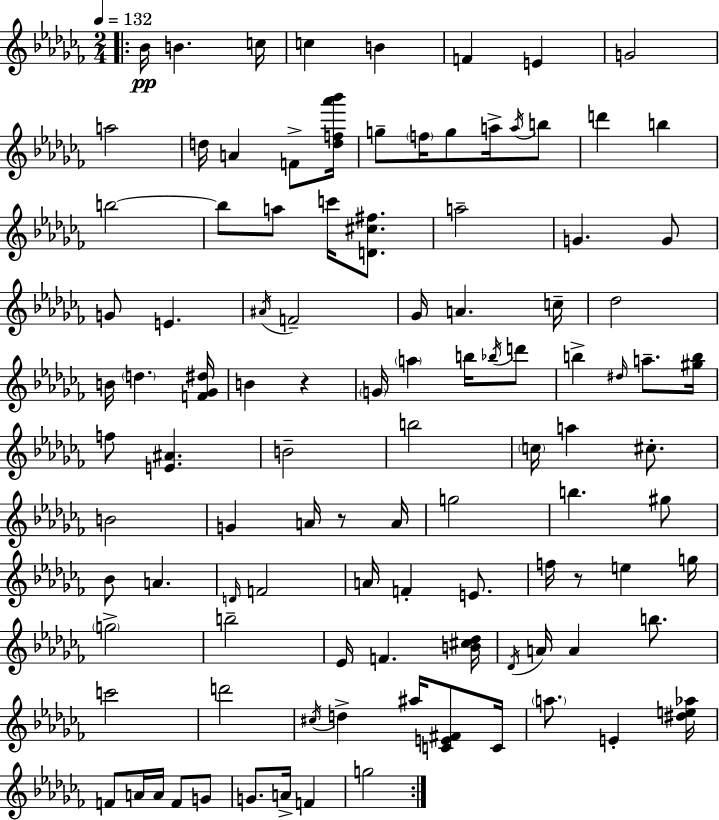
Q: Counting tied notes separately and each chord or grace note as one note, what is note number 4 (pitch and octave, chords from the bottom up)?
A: C5